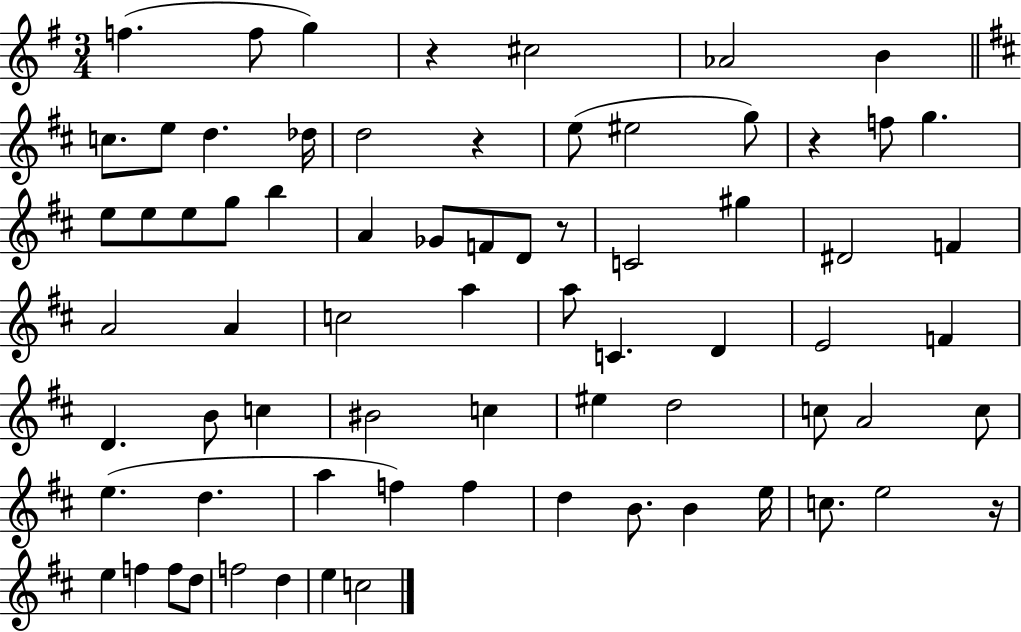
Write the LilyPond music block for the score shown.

{
  \clef treble
  \numericTimeSignature
  \time 3/4
  \key g \major
  f''4.( f''8 g''4) | r4 cis''2 | aes'2 b'4 | \bar "||" \break \key d \major c''8. e''8 d''4. des''16 | d''2 r4 | e''8( eis''2 g''8) | r4 f''8 g''4. | \break e''8 e''8 e''8 g''8 b''4 | a'4 ges'8 f'8 d'8 r8 | c'2 gis''4 | dis'2 f'4 | \break a'2 a'4 | c''2 a''4 | a''8 c'4. d'4 | e'2 f'4 | \break d'4. b'8 c''4 | bis'2 c''4 | eis''4 d''2 | c''8 a'2 c''8 | \break e''4.( d''4. | a''4 f''4) f''4 | d''4 b'8. b'4 e''16 | c''8. e''2 r16 | \break e''4 f''4 f''8 d''8 | f''2 d''4 | e''4 c''2 | \bar "|."
}